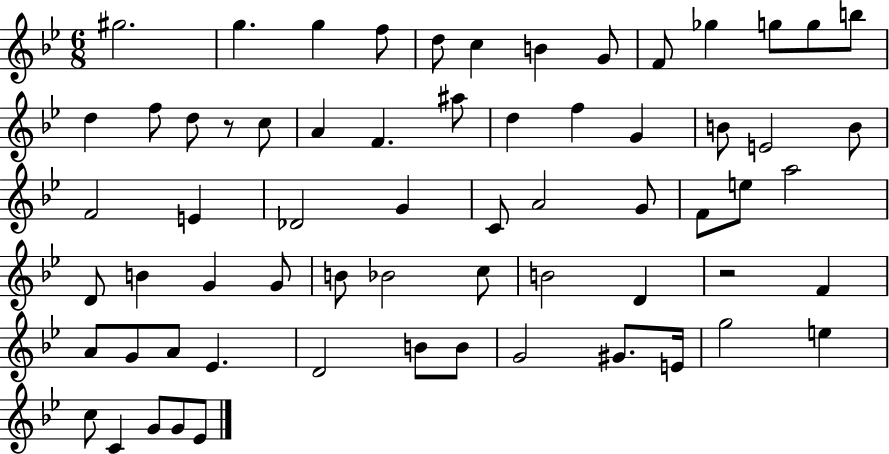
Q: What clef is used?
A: treble